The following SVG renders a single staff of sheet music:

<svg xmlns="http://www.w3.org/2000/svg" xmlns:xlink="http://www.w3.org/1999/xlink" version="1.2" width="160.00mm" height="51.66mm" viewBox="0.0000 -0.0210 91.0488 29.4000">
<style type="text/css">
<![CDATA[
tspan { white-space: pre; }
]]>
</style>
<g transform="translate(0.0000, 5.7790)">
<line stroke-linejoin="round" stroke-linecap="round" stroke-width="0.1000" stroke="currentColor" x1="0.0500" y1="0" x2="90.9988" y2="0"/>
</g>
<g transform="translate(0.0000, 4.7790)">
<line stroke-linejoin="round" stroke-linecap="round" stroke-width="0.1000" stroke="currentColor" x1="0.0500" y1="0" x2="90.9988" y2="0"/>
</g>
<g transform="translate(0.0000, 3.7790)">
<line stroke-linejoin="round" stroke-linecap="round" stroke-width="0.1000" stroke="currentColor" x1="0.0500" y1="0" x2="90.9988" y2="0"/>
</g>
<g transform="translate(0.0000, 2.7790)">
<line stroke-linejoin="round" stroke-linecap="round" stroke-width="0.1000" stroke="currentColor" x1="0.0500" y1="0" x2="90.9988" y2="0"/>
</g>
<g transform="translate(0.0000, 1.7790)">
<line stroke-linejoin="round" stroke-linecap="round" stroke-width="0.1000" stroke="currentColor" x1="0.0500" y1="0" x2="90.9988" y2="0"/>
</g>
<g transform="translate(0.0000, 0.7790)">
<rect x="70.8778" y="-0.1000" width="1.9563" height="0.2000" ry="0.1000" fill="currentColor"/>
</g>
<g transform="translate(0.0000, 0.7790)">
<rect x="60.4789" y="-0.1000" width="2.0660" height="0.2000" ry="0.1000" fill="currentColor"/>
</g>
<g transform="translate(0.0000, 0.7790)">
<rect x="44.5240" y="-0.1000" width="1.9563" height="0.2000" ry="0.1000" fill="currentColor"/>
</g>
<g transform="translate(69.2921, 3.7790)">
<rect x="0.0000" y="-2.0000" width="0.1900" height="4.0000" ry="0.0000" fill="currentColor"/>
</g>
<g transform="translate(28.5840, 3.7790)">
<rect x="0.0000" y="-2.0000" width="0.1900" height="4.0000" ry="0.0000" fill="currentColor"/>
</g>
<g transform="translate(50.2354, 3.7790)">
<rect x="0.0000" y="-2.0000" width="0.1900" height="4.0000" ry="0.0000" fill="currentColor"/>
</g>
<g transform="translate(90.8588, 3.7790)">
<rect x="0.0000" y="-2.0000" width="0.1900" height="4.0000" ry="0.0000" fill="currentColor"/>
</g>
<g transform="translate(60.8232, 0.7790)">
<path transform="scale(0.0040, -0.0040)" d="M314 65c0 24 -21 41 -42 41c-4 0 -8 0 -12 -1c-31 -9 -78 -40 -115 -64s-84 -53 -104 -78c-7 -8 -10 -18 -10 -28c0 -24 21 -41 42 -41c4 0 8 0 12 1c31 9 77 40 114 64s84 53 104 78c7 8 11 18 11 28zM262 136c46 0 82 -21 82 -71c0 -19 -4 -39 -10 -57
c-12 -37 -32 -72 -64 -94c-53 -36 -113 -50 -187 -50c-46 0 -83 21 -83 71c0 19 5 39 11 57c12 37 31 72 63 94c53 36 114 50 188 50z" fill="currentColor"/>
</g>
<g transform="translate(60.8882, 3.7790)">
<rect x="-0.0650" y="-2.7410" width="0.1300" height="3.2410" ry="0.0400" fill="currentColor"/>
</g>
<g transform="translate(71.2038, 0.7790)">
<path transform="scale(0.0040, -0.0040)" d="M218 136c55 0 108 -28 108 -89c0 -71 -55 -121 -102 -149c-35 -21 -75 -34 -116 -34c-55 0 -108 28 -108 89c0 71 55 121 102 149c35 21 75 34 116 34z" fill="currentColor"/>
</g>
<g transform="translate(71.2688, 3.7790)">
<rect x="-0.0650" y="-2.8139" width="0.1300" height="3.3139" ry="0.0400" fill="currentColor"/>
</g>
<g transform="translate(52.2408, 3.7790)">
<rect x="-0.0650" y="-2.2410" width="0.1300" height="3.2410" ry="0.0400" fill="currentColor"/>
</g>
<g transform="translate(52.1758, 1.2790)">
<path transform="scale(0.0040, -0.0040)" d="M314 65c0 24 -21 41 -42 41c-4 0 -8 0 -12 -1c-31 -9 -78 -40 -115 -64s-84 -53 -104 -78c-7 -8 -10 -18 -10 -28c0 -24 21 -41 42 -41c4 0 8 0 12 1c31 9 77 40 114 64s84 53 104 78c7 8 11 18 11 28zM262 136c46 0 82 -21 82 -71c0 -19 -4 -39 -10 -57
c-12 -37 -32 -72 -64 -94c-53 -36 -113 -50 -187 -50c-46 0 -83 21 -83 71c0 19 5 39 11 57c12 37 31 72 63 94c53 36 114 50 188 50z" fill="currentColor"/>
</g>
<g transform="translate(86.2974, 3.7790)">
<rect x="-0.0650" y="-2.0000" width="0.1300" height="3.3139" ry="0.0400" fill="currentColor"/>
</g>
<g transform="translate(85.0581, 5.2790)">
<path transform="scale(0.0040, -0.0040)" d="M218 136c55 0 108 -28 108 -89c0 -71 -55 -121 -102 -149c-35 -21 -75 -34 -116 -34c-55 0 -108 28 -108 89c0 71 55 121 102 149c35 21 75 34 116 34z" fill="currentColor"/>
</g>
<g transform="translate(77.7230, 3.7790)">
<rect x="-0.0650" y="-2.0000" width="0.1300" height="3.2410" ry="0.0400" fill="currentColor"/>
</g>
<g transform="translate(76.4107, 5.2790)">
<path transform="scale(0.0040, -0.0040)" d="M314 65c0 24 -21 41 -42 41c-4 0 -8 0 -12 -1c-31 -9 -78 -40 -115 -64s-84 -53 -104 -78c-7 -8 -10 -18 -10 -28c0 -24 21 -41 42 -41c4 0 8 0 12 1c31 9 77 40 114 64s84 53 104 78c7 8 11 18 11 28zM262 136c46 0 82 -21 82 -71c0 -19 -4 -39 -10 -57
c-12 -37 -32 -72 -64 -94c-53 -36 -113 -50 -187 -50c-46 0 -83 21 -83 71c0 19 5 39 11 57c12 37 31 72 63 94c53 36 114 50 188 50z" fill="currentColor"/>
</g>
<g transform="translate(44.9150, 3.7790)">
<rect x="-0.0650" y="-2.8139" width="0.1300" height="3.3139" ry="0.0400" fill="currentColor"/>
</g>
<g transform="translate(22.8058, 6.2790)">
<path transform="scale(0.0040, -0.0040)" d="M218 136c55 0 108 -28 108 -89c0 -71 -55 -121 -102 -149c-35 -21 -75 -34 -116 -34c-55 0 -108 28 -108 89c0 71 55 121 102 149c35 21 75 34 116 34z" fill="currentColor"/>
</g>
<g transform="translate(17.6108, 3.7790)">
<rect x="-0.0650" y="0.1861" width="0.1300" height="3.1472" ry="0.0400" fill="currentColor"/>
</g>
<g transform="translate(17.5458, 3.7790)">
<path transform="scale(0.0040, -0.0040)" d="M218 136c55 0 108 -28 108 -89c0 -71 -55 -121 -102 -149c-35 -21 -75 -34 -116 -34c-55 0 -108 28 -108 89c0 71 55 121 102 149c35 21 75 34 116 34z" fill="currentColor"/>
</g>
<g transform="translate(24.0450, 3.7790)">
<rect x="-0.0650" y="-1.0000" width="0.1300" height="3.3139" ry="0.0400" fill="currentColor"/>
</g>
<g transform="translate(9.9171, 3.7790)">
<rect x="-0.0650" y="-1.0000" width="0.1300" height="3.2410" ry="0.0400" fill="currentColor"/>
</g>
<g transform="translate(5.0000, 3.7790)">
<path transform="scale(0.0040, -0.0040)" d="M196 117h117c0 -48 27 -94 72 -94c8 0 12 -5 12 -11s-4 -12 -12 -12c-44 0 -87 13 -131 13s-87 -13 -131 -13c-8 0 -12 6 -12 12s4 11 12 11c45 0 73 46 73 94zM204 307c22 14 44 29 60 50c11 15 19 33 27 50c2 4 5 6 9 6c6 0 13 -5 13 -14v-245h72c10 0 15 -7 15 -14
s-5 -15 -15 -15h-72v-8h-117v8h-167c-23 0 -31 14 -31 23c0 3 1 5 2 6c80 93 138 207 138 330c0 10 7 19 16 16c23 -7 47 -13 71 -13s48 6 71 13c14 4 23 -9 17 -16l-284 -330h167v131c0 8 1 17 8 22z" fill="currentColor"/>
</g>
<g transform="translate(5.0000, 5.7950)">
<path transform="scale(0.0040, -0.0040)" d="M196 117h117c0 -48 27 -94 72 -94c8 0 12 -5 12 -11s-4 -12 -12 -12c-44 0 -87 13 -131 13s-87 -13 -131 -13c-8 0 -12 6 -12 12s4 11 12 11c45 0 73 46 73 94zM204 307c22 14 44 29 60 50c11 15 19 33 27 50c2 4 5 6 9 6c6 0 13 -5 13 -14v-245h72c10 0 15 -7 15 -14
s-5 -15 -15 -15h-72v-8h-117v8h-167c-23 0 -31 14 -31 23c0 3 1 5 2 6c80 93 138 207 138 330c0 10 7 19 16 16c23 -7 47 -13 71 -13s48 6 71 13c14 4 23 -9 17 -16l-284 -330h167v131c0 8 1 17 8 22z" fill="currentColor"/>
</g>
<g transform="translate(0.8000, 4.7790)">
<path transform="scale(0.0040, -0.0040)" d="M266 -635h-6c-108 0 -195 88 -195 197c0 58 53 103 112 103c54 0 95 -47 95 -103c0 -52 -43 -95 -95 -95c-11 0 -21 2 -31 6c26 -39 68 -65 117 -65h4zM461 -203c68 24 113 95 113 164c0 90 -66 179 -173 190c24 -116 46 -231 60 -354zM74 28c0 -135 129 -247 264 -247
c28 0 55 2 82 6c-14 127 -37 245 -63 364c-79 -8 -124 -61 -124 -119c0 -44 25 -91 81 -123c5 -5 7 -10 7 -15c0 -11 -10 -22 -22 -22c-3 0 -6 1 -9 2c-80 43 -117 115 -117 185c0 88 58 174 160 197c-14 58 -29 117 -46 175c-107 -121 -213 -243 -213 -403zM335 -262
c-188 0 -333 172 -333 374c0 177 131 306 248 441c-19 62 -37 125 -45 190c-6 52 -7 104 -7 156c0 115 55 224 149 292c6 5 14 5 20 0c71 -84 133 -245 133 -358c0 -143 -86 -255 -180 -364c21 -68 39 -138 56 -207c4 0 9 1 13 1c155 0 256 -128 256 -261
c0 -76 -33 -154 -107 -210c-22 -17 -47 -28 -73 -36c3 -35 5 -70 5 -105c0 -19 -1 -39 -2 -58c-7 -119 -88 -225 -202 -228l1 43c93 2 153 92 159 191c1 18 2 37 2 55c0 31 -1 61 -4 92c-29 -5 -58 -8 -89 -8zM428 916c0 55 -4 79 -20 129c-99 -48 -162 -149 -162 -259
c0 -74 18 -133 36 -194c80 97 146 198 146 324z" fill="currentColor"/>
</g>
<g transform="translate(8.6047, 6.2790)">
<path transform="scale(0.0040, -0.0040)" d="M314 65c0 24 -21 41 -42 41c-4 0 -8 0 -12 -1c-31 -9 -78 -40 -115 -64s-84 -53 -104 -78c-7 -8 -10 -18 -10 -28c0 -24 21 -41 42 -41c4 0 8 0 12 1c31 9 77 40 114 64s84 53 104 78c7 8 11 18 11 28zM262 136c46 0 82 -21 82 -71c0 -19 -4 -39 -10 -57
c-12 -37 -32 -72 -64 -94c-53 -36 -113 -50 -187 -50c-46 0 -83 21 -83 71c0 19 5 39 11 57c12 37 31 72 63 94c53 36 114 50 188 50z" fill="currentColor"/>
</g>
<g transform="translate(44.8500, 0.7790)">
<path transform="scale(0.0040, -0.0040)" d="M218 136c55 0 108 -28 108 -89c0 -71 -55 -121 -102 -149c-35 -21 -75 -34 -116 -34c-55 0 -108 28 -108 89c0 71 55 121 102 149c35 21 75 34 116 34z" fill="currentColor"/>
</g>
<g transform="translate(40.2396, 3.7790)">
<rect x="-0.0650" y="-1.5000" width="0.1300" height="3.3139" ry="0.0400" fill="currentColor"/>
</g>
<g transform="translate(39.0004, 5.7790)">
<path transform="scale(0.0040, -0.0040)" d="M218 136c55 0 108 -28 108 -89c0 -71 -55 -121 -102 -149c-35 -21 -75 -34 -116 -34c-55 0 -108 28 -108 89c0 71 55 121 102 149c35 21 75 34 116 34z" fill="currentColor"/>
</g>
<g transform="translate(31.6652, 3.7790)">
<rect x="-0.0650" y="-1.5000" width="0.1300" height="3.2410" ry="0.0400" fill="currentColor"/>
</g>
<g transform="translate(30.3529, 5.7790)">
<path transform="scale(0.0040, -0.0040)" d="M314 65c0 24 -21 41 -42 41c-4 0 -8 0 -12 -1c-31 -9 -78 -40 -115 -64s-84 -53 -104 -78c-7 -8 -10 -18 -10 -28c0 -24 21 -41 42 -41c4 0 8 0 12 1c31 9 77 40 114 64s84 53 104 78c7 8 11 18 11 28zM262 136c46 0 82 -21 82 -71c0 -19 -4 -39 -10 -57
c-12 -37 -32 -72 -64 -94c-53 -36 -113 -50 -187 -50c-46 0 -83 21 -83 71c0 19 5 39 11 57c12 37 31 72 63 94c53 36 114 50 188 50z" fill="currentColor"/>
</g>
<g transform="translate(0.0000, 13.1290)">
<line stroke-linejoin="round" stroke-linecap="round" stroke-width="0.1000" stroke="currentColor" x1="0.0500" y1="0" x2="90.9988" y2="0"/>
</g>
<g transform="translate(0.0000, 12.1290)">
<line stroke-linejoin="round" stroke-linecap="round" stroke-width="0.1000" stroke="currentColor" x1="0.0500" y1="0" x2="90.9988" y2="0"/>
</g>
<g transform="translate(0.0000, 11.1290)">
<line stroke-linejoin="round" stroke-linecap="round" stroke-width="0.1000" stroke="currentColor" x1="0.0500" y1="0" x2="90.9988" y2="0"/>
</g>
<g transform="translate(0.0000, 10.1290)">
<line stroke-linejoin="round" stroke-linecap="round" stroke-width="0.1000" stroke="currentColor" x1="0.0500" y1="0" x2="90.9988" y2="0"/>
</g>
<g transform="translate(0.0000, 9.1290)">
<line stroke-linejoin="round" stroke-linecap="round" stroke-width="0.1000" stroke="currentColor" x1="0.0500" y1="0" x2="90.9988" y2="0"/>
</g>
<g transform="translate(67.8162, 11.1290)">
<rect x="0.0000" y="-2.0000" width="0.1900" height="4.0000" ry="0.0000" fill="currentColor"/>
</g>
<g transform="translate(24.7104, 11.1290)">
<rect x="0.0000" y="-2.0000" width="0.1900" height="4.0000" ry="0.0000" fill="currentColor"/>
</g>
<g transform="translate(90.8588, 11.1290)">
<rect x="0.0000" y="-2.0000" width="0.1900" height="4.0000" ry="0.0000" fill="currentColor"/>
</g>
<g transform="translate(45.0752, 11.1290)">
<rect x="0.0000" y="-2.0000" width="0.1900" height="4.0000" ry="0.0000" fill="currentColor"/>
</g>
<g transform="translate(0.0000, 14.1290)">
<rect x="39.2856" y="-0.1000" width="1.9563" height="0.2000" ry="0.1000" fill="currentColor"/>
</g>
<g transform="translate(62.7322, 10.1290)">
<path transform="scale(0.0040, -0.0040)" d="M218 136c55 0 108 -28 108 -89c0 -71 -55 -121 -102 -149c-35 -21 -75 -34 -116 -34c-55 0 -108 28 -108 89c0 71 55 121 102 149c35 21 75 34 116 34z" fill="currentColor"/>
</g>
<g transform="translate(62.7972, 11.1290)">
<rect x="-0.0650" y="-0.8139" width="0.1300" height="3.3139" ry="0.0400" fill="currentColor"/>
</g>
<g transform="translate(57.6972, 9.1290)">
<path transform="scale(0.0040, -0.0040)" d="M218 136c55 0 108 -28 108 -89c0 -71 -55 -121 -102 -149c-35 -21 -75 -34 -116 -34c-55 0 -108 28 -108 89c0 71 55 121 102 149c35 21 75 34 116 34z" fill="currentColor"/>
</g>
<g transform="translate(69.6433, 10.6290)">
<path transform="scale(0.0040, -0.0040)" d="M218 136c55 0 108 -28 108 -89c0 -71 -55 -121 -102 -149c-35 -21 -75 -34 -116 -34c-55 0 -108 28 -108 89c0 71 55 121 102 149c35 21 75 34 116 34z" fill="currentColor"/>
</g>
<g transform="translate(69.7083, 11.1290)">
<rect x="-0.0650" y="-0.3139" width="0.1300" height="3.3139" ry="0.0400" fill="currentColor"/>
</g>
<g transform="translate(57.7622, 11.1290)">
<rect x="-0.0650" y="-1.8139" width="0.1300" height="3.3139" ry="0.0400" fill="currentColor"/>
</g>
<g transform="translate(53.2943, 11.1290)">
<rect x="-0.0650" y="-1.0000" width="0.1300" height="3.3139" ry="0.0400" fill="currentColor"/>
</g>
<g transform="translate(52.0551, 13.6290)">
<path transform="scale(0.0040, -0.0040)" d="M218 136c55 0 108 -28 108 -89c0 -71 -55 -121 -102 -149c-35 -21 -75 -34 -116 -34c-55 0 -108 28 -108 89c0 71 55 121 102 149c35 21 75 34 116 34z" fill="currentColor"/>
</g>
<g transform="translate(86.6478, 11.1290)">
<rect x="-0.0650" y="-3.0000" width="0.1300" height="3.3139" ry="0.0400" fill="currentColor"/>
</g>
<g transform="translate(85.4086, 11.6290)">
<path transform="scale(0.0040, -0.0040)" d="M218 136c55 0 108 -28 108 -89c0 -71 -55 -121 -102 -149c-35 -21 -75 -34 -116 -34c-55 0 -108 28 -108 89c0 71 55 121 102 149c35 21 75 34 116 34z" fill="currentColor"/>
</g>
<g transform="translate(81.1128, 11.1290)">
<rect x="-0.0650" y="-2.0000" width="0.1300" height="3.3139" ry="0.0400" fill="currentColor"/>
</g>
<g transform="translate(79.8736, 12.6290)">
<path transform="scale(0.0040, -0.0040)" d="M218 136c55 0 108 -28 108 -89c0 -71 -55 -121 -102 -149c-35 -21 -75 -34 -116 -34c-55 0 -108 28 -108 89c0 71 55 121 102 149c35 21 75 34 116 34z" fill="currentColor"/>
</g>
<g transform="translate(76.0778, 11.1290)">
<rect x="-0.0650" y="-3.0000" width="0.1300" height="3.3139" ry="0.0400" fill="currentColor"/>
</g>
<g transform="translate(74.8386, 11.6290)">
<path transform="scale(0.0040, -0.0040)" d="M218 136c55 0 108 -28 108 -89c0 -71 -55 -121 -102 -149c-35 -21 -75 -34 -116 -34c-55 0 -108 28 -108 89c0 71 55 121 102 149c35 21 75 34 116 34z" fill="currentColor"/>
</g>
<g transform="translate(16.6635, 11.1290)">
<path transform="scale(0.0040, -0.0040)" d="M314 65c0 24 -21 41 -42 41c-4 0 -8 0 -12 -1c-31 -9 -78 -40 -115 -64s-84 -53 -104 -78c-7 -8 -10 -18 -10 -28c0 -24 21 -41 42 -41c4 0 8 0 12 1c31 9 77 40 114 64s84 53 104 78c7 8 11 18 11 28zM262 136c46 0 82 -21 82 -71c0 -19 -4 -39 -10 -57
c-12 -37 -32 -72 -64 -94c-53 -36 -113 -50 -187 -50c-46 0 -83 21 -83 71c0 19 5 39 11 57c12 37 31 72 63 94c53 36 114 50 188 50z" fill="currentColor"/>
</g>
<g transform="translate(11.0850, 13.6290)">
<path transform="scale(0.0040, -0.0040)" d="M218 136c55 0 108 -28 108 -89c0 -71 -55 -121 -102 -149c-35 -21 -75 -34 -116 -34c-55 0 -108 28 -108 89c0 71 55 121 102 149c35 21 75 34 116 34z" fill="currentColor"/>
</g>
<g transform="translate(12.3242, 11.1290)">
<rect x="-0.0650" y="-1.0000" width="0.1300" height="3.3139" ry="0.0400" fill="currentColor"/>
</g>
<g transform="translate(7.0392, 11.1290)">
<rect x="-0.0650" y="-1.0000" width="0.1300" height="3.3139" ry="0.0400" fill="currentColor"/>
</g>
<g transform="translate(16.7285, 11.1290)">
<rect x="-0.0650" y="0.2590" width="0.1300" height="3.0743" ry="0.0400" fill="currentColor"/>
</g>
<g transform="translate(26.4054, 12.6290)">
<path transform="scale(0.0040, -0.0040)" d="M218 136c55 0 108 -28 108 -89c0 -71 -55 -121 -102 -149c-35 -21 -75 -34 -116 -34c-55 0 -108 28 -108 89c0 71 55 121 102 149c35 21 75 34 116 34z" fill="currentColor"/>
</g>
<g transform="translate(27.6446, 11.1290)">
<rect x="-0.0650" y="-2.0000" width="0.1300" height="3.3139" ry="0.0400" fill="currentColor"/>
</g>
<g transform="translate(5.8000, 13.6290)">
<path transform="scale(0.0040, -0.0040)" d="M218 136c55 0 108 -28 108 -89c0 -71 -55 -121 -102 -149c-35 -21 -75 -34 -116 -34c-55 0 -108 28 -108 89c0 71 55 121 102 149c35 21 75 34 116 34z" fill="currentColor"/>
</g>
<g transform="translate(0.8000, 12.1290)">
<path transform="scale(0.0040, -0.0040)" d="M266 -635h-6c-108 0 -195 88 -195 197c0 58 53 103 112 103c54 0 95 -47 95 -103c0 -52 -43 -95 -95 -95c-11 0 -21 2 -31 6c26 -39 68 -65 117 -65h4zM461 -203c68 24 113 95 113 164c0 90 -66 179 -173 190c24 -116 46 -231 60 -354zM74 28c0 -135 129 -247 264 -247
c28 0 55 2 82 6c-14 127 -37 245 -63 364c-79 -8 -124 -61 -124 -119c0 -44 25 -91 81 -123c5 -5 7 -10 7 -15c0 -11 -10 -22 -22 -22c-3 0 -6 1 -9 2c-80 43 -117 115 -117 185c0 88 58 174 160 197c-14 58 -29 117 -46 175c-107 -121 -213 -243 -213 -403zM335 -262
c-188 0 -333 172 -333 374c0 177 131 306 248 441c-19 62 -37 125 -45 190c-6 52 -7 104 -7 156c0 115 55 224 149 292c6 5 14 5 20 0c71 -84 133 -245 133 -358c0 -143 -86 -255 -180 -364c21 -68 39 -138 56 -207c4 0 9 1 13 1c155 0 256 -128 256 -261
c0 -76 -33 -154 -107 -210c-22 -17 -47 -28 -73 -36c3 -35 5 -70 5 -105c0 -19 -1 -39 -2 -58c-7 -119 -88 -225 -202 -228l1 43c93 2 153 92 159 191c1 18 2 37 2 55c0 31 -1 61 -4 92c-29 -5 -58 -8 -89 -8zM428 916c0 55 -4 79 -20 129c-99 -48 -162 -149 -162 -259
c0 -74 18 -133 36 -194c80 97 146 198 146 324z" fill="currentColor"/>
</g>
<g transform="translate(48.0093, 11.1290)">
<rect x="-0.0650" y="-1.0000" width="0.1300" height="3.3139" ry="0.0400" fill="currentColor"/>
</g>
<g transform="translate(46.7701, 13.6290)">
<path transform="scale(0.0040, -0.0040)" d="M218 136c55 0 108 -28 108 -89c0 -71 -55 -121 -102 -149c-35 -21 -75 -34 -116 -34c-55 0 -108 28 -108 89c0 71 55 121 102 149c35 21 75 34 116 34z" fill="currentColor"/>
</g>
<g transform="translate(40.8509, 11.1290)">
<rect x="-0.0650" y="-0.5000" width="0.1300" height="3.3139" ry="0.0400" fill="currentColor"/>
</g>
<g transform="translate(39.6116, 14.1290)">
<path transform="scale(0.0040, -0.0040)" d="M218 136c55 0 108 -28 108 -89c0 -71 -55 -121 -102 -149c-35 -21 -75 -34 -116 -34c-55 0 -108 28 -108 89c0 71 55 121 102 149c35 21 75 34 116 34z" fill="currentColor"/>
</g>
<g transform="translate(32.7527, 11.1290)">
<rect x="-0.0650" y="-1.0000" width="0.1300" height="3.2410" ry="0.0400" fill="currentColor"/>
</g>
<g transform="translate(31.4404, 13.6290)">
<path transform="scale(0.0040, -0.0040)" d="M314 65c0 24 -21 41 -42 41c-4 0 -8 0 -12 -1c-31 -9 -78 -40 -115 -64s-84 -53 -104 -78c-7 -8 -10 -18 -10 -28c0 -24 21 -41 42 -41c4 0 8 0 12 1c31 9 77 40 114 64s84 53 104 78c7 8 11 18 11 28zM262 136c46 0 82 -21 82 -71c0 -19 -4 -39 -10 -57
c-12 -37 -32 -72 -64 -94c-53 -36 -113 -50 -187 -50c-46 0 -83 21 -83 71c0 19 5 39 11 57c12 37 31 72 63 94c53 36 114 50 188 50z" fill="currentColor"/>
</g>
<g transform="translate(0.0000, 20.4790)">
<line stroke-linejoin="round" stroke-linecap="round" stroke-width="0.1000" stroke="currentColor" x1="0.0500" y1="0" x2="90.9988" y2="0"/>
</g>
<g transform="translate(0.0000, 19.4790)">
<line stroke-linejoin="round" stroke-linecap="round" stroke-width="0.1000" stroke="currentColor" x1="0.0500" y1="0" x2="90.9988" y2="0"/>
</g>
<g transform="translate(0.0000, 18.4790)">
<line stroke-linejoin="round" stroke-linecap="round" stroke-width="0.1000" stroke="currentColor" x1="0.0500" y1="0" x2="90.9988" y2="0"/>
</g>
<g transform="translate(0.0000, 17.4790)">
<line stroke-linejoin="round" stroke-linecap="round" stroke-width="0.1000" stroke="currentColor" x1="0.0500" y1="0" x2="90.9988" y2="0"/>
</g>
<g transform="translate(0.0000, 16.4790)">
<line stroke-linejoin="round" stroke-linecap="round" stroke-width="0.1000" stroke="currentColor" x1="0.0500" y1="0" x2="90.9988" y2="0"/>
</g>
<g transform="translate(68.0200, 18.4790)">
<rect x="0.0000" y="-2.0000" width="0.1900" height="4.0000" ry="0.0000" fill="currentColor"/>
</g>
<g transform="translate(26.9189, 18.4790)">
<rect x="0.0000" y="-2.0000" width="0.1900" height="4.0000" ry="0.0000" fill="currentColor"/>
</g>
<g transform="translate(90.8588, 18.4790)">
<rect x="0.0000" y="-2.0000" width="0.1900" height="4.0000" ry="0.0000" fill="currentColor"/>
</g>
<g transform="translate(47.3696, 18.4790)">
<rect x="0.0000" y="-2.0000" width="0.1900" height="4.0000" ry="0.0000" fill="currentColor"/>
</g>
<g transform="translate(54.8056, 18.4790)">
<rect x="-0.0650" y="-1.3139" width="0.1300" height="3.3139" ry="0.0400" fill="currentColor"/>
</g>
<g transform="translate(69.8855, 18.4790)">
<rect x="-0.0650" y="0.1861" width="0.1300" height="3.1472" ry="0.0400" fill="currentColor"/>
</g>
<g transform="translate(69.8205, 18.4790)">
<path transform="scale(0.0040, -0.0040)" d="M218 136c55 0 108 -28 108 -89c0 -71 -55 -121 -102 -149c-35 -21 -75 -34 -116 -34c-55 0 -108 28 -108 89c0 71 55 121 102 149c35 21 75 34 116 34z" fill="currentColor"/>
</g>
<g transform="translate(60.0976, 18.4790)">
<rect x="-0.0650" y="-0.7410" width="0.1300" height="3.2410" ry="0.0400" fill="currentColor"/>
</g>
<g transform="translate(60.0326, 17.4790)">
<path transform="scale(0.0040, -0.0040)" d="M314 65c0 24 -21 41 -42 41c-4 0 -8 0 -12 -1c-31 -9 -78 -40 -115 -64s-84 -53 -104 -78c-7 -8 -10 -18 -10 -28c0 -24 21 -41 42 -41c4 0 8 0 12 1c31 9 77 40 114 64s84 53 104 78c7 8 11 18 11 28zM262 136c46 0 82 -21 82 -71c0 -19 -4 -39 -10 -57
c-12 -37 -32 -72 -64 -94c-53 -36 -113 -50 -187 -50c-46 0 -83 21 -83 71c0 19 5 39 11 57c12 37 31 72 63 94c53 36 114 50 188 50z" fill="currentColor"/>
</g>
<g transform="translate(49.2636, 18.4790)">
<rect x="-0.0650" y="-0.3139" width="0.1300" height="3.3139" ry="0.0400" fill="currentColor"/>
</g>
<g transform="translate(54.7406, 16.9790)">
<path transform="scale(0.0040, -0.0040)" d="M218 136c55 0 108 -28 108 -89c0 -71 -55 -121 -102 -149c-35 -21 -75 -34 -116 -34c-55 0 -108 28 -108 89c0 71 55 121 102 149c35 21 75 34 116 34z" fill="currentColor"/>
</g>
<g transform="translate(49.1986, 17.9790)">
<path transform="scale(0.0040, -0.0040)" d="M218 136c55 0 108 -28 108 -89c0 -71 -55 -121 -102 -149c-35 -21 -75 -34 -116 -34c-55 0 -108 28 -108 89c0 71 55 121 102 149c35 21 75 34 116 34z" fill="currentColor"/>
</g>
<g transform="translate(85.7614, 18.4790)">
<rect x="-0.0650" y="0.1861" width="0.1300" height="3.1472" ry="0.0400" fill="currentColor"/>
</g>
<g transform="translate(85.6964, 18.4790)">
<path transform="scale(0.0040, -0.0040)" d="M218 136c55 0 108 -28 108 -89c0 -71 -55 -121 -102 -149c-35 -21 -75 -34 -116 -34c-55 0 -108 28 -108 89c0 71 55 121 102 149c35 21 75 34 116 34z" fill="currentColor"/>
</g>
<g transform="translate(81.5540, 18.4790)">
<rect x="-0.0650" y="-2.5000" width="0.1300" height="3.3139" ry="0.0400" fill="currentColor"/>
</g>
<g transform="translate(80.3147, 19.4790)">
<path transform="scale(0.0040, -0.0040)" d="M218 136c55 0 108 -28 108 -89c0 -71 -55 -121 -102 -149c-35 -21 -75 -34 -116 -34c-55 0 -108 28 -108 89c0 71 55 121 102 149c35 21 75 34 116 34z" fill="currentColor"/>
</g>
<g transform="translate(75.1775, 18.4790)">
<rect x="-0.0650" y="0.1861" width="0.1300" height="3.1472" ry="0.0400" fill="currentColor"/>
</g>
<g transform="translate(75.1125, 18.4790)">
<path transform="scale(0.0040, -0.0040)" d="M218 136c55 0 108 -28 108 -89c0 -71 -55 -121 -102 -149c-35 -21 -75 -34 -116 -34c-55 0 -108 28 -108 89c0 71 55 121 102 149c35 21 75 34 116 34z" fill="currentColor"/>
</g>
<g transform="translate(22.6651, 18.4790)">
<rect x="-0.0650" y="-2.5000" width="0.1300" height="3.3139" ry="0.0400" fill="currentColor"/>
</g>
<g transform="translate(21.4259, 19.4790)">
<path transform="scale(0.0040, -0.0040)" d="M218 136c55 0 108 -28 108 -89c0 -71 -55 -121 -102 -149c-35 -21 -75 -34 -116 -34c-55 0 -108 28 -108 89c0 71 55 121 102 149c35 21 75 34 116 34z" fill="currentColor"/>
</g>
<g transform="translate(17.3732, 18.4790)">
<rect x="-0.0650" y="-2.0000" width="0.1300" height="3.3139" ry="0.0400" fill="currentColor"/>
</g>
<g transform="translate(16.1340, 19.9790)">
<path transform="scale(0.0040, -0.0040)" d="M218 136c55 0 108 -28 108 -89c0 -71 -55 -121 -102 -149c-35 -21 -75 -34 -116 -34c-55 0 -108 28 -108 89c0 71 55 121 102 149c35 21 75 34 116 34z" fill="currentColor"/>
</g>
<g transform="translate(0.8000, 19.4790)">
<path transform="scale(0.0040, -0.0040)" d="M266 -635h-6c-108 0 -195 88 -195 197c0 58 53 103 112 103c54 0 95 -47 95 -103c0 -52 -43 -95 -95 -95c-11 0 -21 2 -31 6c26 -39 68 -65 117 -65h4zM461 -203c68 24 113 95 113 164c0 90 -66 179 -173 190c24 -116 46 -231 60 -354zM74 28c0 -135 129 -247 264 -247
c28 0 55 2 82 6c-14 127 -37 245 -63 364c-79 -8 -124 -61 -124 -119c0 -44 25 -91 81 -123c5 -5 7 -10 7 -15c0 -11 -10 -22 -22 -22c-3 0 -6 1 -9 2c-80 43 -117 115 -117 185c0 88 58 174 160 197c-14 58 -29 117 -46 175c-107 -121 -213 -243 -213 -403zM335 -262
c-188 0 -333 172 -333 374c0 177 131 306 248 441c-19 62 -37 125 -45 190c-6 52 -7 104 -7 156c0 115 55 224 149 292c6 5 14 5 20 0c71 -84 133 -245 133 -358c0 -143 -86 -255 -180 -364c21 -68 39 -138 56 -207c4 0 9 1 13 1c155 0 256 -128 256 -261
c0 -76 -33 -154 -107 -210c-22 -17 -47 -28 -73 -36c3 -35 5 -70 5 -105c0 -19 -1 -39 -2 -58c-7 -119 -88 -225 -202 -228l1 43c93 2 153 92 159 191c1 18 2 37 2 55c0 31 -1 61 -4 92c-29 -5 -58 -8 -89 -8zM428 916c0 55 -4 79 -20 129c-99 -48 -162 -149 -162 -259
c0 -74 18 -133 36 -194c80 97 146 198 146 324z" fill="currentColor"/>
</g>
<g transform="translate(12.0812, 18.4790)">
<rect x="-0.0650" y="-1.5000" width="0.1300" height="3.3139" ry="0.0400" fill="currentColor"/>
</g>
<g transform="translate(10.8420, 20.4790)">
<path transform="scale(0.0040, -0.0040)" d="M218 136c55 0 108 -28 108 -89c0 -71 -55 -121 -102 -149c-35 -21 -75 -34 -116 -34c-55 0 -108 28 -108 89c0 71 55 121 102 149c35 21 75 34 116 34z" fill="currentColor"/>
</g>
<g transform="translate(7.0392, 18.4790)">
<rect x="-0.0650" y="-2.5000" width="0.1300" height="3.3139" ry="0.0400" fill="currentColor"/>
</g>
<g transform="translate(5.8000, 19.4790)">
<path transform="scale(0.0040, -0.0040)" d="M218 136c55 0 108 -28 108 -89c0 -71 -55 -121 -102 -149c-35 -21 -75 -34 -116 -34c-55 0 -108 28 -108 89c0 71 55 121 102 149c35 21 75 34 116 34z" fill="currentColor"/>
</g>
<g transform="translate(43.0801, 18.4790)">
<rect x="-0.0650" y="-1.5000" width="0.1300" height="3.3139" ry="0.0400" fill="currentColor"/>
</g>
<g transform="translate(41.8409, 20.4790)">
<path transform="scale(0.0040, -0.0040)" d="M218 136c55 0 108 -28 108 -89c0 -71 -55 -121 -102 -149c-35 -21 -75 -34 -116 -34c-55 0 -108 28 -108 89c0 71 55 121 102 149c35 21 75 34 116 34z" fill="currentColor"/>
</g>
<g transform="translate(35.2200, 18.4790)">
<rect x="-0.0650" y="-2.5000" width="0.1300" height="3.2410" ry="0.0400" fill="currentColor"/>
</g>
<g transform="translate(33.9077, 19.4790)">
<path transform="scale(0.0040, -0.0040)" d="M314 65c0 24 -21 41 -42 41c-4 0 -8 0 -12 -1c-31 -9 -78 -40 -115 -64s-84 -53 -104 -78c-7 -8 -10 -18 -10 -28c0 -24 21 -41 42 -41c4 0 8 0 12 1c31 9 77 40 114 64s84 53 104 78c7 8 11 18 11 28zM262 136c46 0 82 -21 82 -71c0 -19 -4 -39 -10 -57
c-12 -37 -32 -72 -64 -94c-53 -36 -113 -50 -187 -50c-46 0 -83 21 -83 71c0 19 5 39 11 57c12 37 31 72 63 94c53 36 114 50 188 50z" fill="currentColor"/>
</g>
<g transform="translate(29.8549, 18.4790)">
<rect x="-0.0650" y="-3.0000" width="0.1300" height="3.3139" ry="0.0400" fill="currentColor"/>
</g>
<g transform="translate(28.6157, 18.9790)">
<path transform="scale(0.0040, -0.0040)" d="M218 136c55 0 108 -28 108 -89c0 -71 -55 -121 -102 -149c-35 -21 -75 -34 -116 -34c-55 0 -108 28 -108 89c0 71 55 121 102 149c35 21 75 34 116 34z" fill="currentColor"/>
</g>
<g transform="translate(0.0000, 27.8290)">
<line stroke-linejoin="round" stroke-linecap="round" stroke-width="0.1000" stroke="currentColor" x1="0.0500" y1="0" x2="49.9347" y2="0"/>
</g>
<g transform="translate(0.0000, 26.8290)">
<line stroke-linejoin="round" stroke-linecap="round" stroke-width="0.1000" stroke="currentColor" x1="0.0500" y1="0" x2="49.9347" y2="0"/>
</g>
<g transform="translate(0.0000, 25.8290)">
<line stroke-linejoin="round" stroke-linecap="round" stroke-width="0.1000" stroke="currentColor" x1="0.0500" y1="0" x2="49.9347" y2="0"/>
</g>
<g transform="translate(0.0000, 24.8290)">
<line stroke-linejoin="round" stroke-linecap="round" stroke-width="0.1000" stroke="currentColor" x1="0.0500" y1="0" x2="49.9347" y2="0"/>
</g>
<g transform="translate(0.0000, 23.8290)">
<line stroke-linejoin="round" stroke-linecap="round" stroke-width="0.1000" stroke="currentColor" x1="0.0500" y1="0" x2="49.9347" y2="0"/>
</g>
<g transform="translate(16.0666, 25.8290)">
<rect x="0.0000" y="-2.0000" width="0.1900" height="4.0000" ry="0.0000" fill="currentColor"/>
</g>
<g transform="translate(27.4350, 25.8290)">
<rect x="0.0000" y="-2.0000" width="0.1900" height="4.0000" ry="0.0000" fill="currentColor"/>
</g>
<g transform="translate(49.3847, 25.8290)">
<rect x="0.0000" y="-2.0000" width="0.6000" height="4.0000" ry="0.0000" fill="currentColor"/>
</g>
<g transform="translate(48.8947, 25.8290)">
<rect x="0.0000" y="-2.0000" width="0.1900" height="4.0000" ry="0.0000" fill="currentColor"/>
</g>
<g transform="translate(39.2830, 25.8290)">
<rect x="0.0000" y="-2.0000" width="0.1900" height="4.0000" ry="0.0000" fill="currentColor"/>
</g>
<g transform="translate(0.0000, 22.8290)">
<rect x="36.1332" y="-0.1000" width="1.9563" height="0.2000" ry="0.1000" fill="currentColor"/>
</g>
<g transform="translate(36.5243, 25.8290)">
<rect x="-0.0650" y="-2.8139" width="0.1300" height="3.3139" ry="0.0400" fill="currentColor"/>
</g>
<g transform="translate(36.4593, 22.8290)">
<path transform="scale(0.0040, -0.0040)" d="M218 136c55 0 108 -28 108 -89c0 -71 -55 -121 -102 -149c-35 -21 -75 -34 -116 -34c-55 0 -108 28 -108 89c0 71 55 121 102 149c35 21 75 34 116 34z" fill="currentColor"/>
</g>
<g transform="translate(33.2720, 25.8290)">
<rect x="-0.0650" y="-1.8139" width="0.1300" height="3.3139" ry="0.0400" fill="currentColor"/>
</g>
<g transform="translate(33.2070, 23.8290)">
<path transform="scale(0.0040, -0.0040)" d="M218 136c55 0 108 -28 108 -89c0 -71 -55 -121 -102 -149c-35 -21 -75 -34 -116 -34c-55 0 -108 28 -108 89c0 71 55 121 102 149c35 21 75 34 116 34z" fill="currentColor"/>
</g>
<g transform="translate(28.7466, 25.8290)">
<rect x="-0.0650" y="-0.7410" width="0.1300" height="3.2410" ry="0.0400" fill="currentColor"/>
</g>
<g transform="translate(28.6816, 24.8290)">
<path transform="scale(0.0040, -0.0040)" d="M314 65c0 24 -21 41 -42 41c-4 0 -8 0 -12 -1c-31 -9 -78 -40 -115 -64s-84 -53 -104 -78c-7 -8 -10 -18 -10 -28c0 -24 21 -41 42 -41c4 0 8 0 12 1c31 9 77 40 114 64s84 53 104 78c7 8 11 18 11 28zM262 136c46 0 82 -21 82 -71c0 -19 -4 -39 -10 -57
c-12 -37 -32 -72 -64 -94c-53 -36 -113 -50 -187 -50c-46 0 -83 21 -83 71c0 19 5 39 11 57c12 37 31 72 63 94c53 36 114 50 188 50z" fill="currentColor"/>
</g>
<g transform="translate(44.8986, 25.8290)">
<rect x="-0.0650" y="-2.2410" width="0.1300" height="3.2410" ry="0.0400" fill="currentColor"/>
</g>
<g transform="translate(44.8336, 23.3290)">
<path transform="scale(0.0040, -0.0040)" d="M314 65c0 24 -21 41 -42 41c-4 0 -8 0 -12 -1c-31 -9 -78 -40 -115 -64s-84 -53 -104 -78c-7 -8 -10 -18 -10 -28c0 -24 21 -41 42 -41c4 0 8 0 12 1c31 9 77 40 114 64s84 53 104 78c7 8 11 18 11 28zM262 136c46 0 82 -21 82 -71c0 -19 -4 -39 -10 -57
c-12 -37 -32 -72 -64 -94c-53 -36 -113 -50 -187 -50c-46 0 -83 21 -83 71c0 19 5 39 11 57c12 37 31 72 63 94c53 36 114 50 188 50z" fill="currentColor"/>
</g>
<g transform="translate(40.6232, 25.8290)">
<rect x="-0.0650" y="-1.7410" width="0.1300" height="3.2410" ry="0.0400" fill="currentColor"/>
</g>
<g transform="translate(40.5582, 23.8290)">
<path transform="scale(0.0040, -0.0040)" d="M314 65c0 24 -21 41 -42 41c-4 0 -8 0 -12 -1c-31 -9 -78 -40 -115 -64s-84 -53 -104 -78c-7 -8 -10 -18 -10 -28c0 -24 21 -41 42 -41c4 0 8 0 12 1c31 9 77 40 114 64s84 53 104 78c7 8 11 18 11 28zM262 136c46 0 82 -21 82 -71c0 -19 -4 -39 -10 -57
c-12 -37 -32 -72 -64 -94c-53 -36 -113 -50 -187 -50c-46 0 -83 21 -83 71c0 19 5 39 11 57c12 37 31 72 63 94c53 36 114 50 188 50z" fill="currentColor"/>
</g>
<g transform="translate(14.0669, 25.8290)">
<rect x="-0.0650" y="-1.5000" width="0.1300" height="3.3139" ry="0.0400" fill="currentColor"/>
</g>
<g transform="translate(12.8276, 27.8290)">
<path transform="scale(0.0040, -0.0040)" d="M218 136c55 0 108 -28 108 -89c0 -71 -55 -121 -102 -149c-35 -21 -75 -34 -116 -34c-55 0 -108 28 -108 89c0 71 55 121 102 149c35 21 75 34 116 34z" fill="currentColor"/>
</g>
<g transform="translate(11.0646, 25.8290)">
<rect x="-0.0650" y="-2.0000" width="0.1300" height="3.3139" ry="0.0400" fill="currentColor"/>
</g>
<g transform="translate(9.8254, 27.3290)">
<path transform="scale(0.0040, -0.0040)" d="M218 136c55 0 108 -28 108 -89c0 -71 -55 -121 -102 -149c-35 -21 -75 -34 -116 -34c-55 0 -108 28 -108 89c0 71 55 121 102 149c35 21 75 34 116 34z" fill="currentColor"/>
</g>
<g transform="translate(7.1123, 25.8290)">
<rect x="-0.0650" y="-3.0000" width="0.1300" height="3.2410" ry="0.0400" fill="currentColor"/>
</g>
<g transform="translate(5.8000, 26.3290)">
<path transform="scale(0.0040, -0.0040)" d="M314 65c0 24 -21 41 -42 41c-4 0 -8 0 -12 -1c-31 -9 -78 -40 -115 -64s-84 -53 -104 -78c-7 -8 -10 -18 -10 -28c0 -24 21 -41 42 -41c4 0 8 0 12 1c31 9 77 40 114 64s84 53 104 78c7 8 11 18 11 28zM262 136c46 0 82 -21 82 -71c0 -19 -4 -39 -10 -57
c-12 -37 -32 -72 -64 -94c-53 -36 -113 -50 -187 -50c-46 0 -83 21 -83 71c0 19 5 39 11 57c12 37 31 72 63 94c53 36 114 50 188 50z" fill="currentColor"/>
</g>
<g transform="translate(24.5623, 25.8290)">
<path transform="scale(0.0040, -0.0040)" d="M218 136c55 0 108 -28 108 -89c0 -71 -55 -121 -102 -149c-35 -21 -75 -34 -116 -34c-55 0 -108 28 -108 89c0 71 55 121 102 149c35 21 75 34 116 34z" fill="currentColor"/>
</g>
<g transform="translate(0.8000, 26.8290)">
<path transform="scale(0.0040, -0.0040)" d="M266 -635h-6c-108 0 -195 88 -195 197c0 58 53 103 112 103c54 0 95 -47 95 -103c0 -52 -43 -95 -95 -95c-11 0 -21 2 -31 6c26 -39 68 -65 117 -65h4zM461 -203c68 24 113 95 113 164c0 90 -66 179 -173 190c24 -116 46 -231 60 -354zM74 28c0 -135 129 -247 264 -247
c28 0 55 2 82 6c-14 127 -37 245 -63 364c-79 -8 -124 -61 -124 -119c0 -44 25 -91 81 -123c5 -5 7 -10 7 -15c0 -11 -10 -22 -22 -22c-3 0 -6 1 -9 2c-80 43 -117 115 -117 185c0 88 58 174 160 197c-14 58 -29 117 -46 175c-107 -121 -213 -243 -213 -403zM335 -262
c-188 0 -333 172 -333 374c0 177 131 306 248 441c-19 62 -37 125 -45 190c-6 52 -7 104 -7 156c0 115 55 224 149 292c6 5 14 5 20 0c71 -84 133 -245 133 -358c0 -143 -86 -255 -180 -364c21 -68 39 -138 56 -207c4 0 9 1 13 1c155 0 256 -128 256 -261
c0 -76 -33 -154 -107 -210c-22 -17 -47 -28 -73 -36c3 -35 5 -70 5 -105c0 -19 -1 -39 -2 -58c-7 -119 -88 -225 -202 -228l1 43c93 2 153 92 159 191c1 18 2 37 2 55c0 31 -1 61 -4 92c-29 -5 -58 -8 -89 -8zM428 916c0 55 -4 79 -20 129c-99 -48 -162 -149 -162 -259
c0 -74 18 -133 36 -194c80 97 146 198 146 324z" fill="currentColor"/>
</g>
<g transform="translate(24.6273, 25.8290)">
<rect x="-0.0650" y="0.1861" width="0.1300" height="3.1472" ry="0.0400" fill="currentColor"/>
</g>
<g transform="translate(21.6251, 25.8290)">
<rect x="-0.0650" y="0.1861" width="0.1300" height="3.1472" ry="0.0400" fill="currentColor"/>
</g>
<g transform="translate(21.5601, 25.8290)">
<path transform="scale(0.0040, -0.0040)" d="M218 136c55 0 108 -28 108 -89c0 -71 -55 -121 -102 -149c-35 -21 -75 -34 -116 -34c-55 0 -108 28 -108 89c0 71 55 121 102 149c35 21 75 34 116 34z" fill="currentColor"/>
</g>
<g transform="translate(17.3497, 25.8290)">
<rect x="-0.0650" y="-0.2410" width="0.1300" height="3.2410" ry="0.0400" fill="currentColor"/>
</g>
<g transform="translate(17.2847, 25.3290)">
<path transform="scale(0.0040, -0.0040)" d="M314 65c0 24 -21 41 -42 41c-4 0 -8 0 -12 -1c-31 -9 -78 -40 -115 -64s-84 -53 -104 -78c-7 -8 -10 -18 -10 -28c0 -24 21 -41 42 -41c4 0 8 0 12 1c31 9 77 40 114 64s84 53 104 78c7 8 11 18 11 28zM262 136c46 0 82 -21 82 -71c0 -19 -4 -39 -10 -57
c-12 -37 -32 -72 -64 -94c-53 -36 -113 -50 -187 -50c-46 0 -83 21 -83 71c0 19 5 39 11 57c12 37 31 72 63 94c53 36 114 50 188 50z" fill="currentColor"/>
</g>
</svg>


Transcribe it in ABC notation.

X:1
T:
M:4/4
L:1/8
K:C
D4 B2 D2 | E4 E2 a2 | g4 a4 | a2 F4 F2 |
D2 D2 B4 | F2 D4 C2 | D2 D2 f2 d2 | c2 A2 F2 A2 |
G2 E2 F2 G2 | A2 G4 E2 | c2 e2 d4 | B2 B2 G2 B2 |
A4 F2 E2 | c4 B2 B2 | d4 f2 a2 | f4 g4 |]